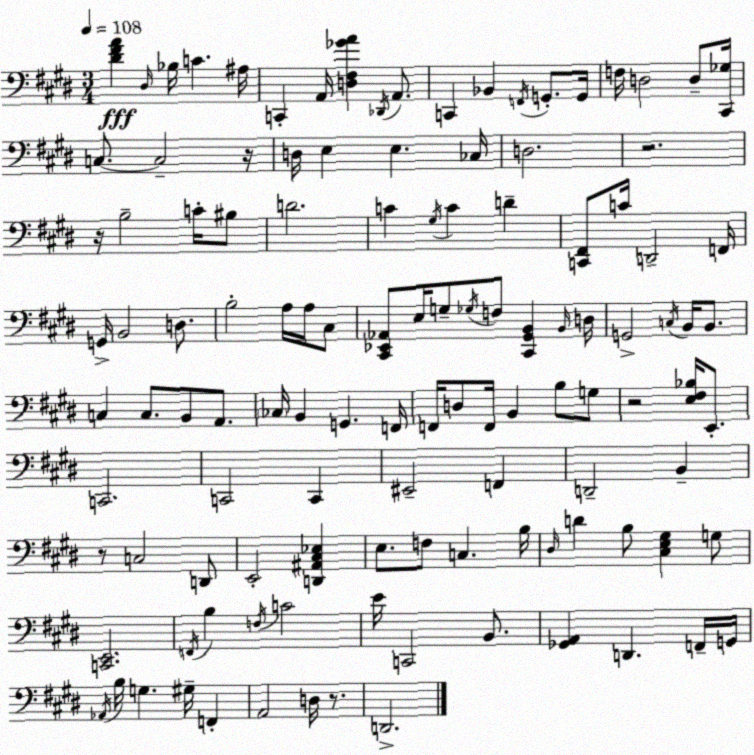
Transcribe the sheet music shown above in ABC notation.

X:1
T:
M:3/4
L:1/8
Q:1/4=108
K:E clef=bass
!fff![DFA]2 {D,/2} _B,/2 =C3 ^A,/2 | .=C,,2 A,,/2 [=D,F,_GA]2 {/_D,,/2} A,,3/2 | =C,,2 _B,,2 {/=F,,/2} .=G,,3/2 =G,,/2 | =F,/2 =D,4 !tenuto!=D, [C,,_G,]/2 |
=C,3/2- !tenuto!=C,4 z/2 | =D,/2 E,2 E,3 _C,/2 | =D,6 | z6 |
z/2 !tenuto!B,4 .=C/2 ^B, | =D6 | =C2 {/G,/2} =C2 !tenuto!=D2 | [=C,,F,,] =C/2 !tenuto!=D,,4 =F,,/2 |
!accent!=G,,/2 B,,4 =D,3/2 | .B,4 A,/2 A,/2 C, | [C,,_E,,_A,,] =E,/2 !tenuto!=G, {/_G,/2} =F, [C,,^G,,B,,]2 {B,,/2} =D,/2 | !accent!=G,,4 {/=C,/2} B,,/2 B,,3/2 |
=C,2 =C,3/2 B,, A,,3/2 | _C,/2 B,,2 =G,,3 =F,,/2 | =F,,/2 =D, =F,,/2 B,,2 B, =G, | z4 [E,F,_B,]/2 .E,,3/2 |
=C,,6 | =C,,4 =C,,2 | !tenuto!^E,,4 =F,,2 | !tenuto!=D,,4 !tenuto!B,,2 |
z =C,4 =D,, | .E,,4 [=D,,^A,,C,_E,]2 | E,3/2 =F, =C,3 B,/2 | {D,/2} =D2 B, [C,E,G,]2 =G, |
[=C,,E,,]6 | {/=F,,/2} B,2 {/=F,/2} =C4 | E/2 =C,,4 B,,3/2 | [_G,,A,,]2 =D,,3 !tenuto!=F,,/2 =G,,/2 |
{/_A,,/2} B,/2 =G,3 !tenuto!^G,/2 .=F,,2 | A,,4 =D,/2 z3/2 | !accent!=D,,6 |]